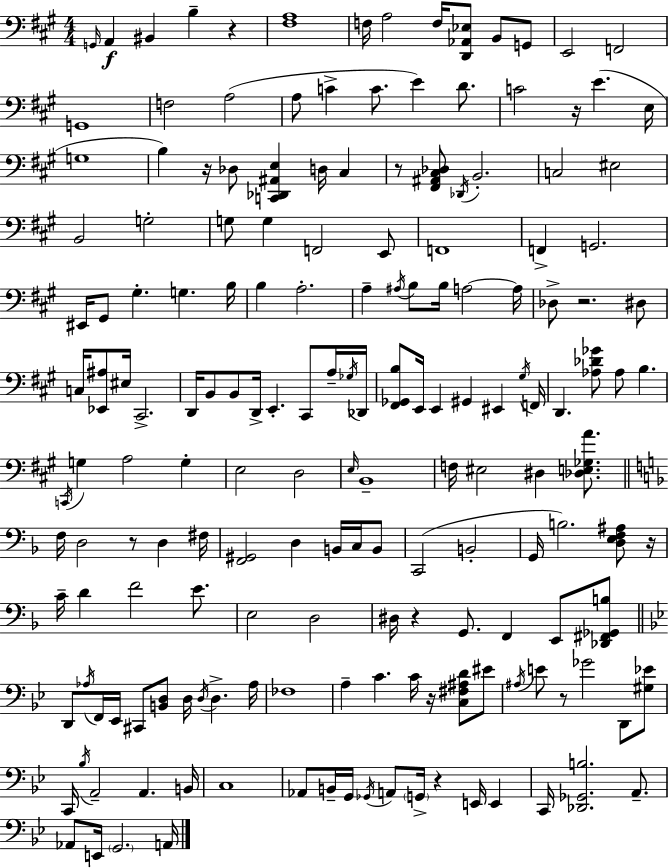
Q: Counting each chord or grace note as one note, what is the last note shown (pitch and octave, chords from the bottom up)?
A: A2